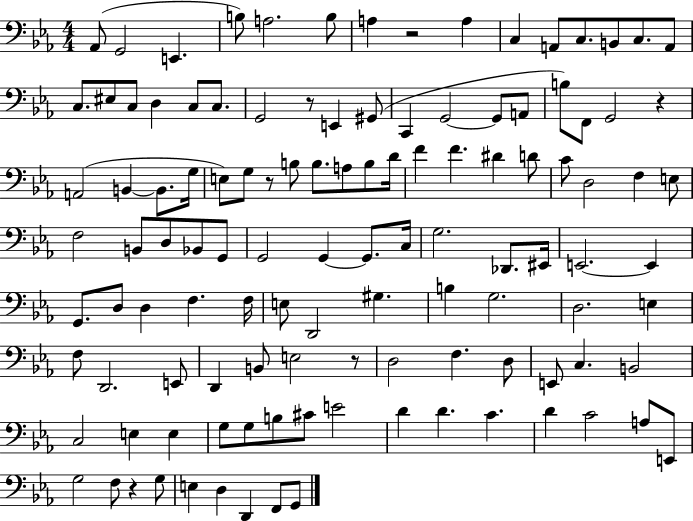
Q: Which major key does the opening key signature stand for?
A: Eb major